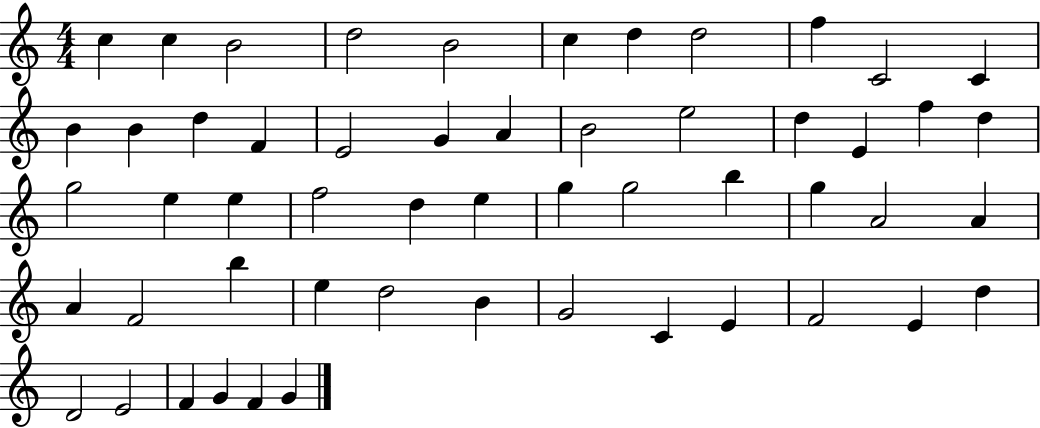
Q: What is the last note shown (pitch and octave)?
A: G4